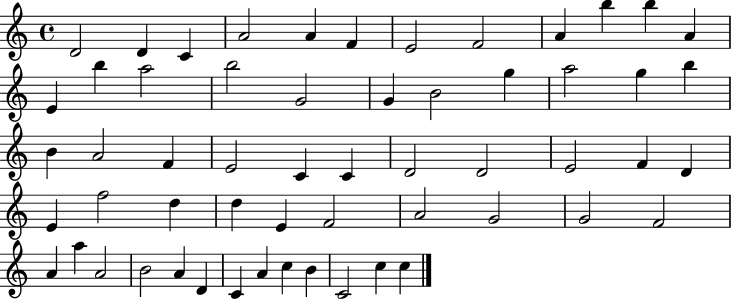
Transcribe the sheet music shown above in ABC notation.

X:1
T:
M:C
L:1/8
K:C
D4 D2 C2 | A4 A2 F2 | E4 F4 | A2 b2 b2 A2 |
E2 b2 a4 | b4 G4 | G2 B4 g2 | a4 g2 b2 |
B2 A4 F2 | E4 C2 C2 | D4 D4 | E4 F2 D2 |
E2 f4 d2 | d2 E2 F4 | A4 G4 | G4 F4 |
A2 a2 A4 | B4 A2 D2 | C2 A2 c2 B2 | C4 c2 c2 |]